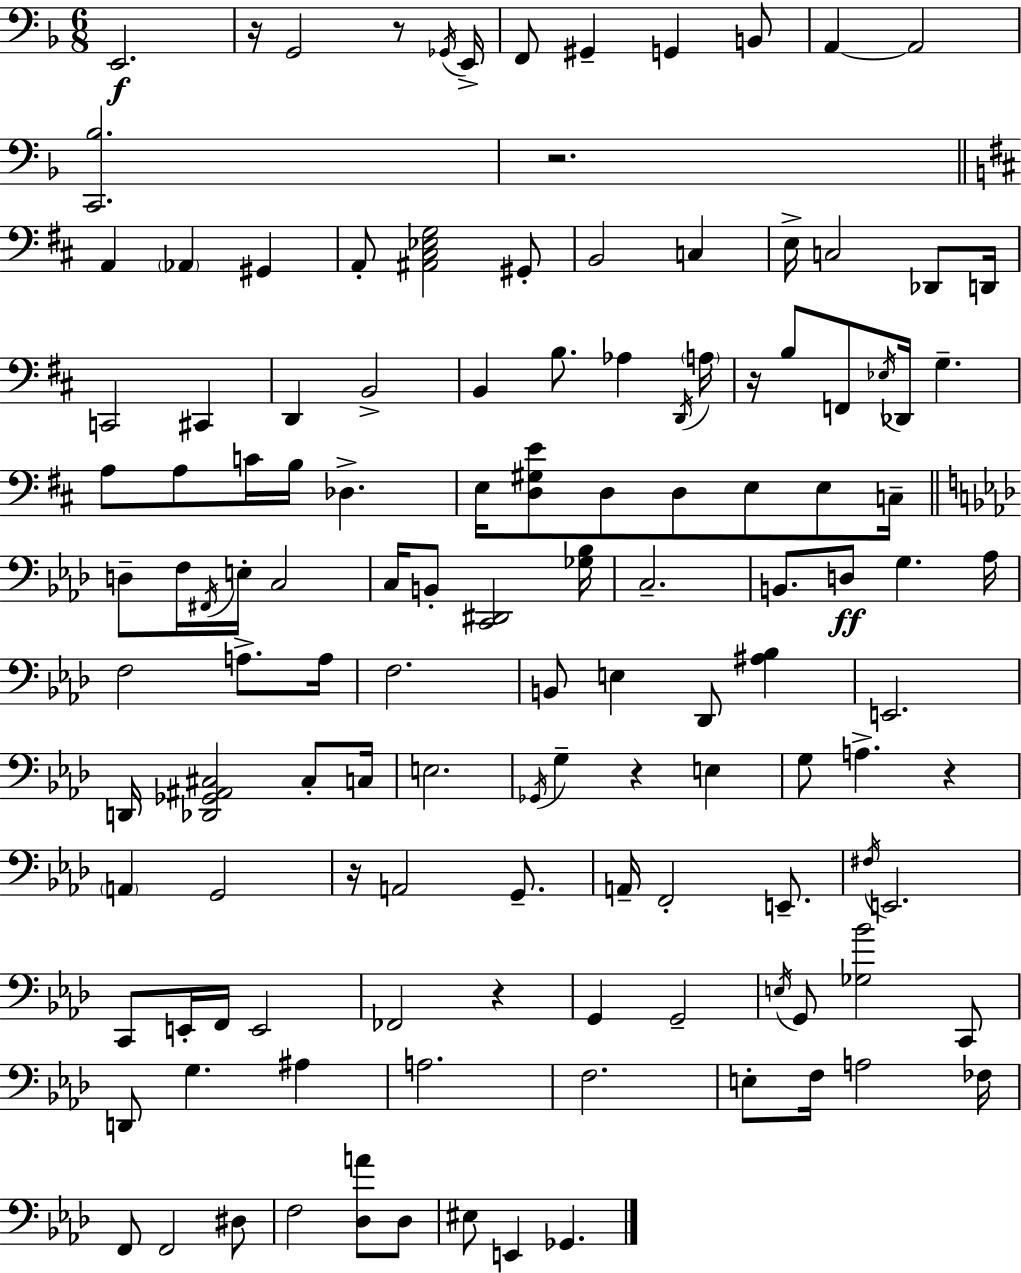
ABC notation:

X:1
T:
M:6/8
L:1/8
K:F clef=bass
!f!E,,6 | z/2 G,,4 z {/_G,,/2} !accent!E,,/2 | F,, !tenuto!^G,,2 =G,,2 =B,, | A,,2- A,,4 |
[C,,B,]6 | z6 ||
K:D clef=bass
A,,2 _A,,2 ^G,,2 | .A,, [^A,,C,_E,G,]4 .^G,, | B,,4 =C,2 | !accent!E,/2 =C,4 _D,, =D,,/2 |
=C,,4 ^C,,2 | D,,2 !accent!B,,4 | B,,2 B,3/2 _A,2 {/D,,/2} =A,/2 | z/2 B, =F,, {/_E,/2} _D,,/2 !tenuto!G,3 |
A, A, =C/2 B,/2 !accent!_D,3 | E,/2 [D,^G,E] D, D, E, E, !tenuto!=C,/2 ||
K:Ab clef=bass
!tenuto!=D, F,/2 {/^F,,/2} .=E,/2 C,4 | C,/2 .=B,, [C,,^D,,]4 [_G,_B,]/2 | !tenuto!C,6 | =B,,3/2 !ff!=D, G,3 A,/2 |
F,4 !accent!=A,3/2 =A,/2 | F,6 | =B,, =E,2 D,, [^A,_B,]2 | =E,,6 |
=D,,/2 [_D,,_G,,^A,,^C,]4 .^C, =C,/2 | =E,6 | {/_G,,/2} !tenuto!=G,2 z2 =E,2 | G, !accent!=A,3 z2 |
=A,,2 G,,4 | z/2 =A,,4 !tenuto!G,,3/2 | !tenuto!=A,,/2 .F,,4 !tenuto!=E,,3/2 | {/^F,/2} =E,,6 |
C,, .=E,,/2 F,,/2 =E,,4 | _F,,4 z2 | G,,2 !tenuto!G,,4 | {/=E,/2} G,, [_G,B]4 C,, |
=D,, G,3 ^A,2 | =A,6 | F,6 | .=E, F,/2 =A,4 _F,/2 |
F,, F,,4 ^D, | F,4 [D,=A] D, | ^E, =E,,2 _G,,3 |]